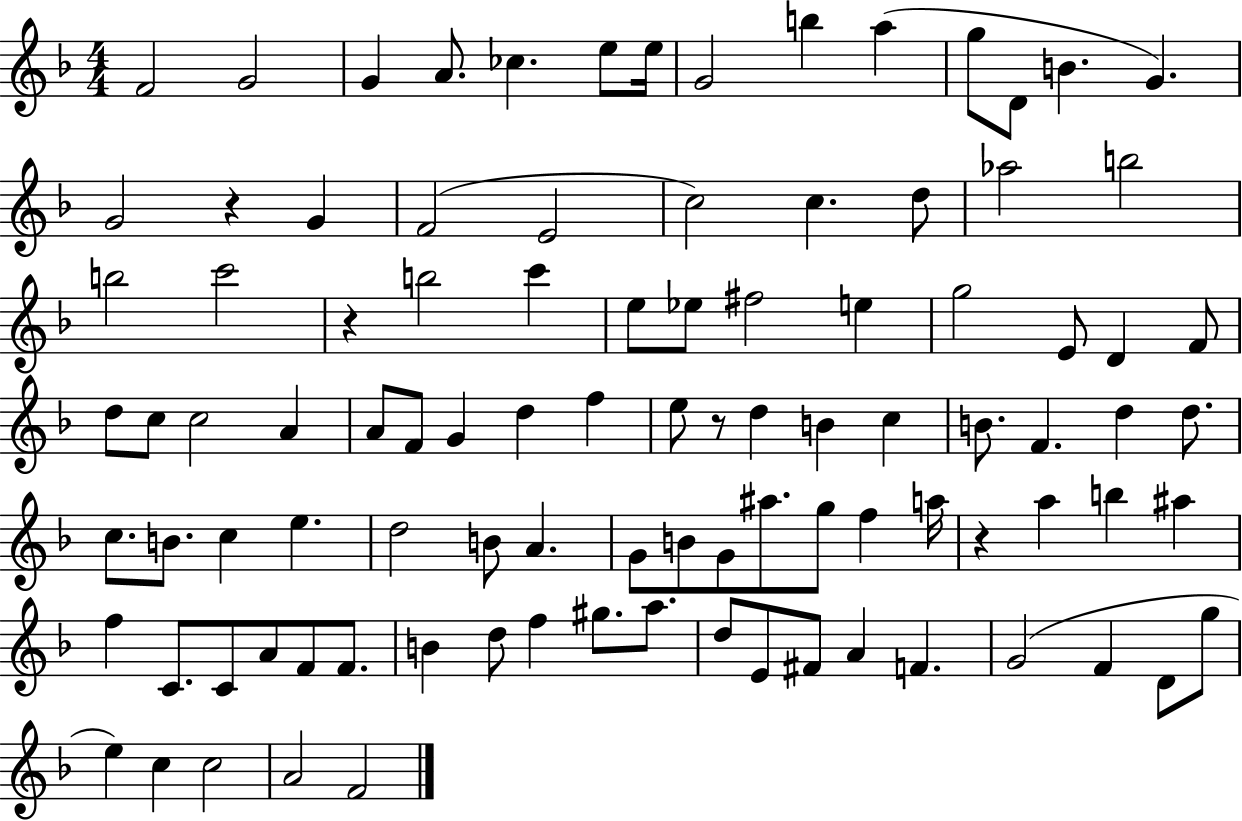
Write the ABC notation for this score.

X:1
T:
M:4/4
L:1/8
K:F
F4 G4 | G2 A3/2 _c3 e e/2 | G4 =b2 (a2 | g D =B3 G3) |
G4 z2 G2 | (F4 E4 | c4) c3 d | _a4 =b4 |
=b4 c'4 | z2 =b4 c'2 | e _e ^f4 =e2 | g4 E D2 F |
d c c4 A2 | A F G2 d2 f2 | e z d2 =B2 c2 | =B3/2 F3 d2 d3/2 |
c3/2 =B3/2 c2 e3 | d4 =B A3 | G =B G ^a3/2 g f2 =a/2 | z2 a2 =b2 ^a2 |
f2 C3/2 C A F F3/2 | =B2 d f2 ^g3/2 a3/2 | d E ^F A2 =F3 | (G4 F2 D g |
e2) c2 c4 | A4 F4 |]